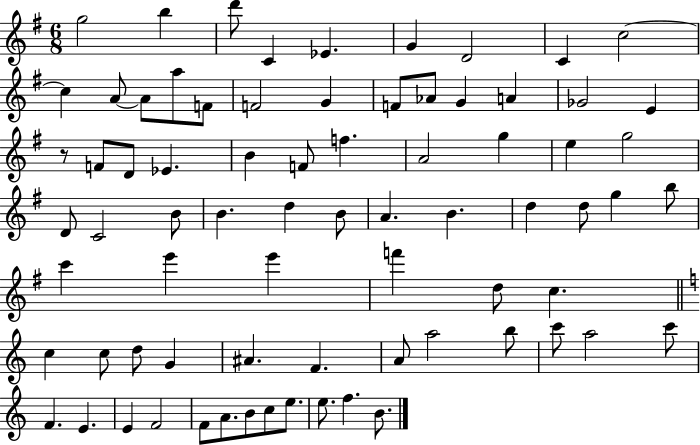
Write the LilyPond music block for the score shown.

{
  \clef treble
  \numericTimeSignature
  \time 6/8
  \key g \major
  g''2 b''4 | d'''8 c'4 ees'4. | g'4 d'2 | c'4 c''2~ | \break c''4 a'8~ a'8 a''8 f'8 | f'2 g'4 | f'8 aes'8 g'4 a'4 | ges'2 e'4 | \break r8 f'8 d'8 ees'4. | b'4 f'8 f''4. | a'2 g''4 | e''4 g''2 | \break d'8 c'2 b'8 | b'4. d''4 b'8 | a'4. b'4. | d''4 d''8 g''4 b''8 | \break c'''4 e'''4 e'''4 | f'''4 d''8 c''4. | \bar "||" \break \key c \major c''4 c''8 d''8 g'4 | ais'4. f'4. | a'8 a''2 b''8 | c'''8 a''2 c'''8 | \break f'4. e'4. | e'4 f'2 | f'8 a'8. b'8 c''8 e''8. | e''8. f''4. b'8. | \break \bar "|."
}